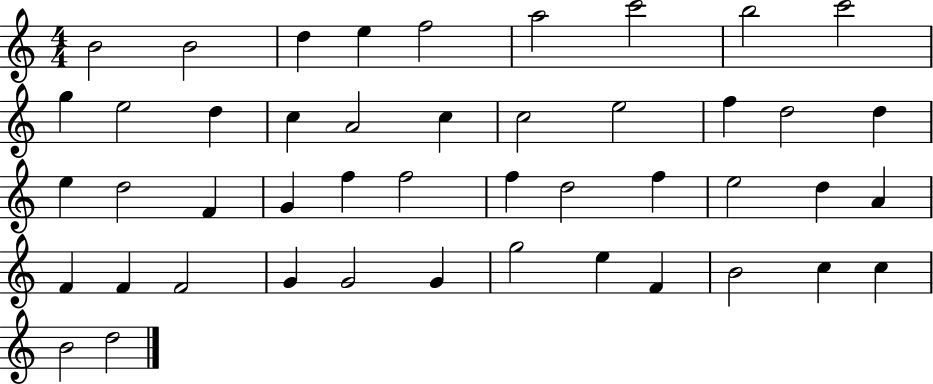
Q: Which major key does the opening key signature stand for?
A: C major